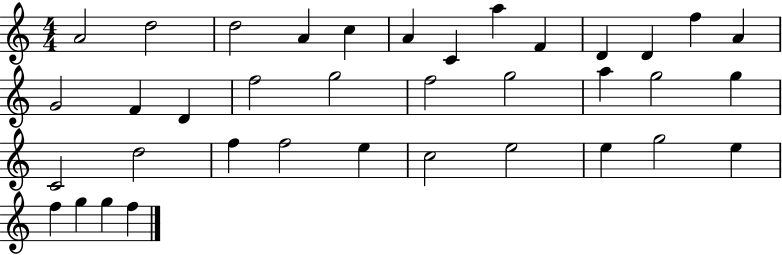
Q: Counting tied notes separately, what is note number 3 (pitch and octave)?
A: D5